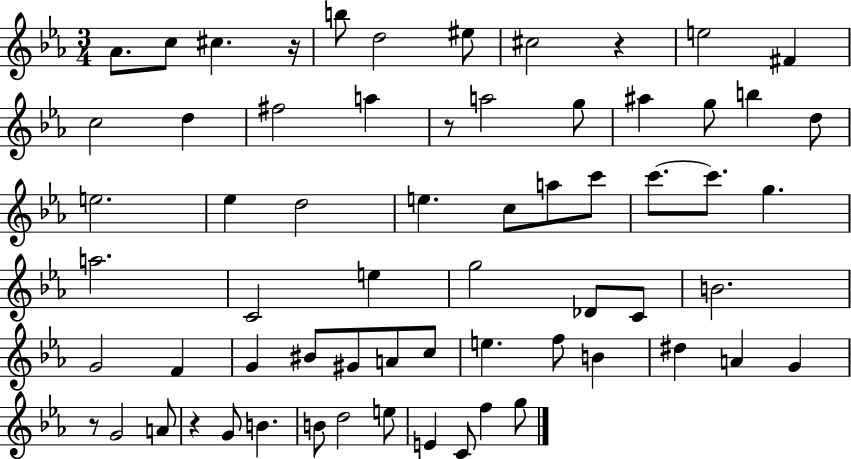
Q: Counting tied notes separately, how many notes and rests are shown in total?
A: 65